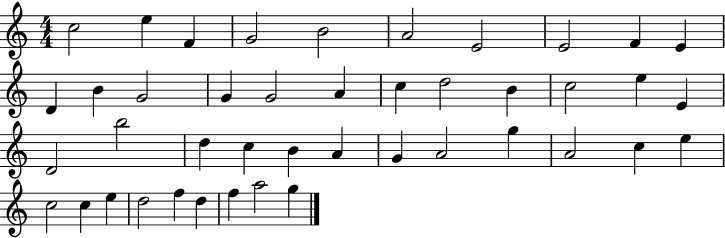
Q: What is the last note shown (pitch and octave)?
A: G5